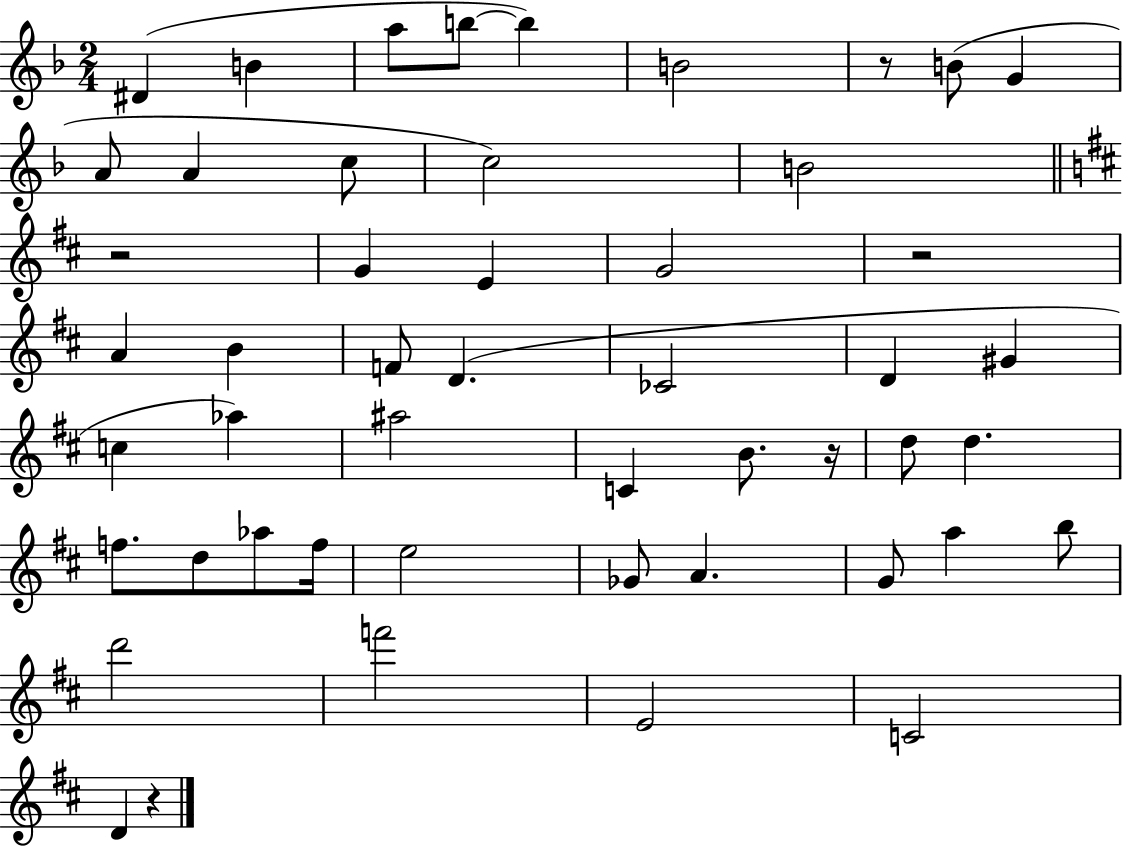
{
  \clef treble
  \numericTimeSignature
  \time 2/4
  \key f \major
  dis'4( b'4 | a''8 b''8~ b''4) | b'2 | r8 b'8( g'4 | \break a'8 a'4 c''8 | c''2) | b'2 | \bar "||" \break \key b \minor r2 | g'4 e'4 | g'2 | r2 | \break a'4 b'4 | f'8 d'4.( | ces'2 | d'4 gis'4 | \break c''4 aes''4) | ais''2 | c'4 b'8. r16 | d''8 d''4. | \break f''8. d''8 aes''8 f''16 | e''2 | ges'8 a'4. | g'8 a''4 b''8 | \break d'''2 | f'''2 | e'2 | c'2 | \break d'4 r4 | \bar "|."
}